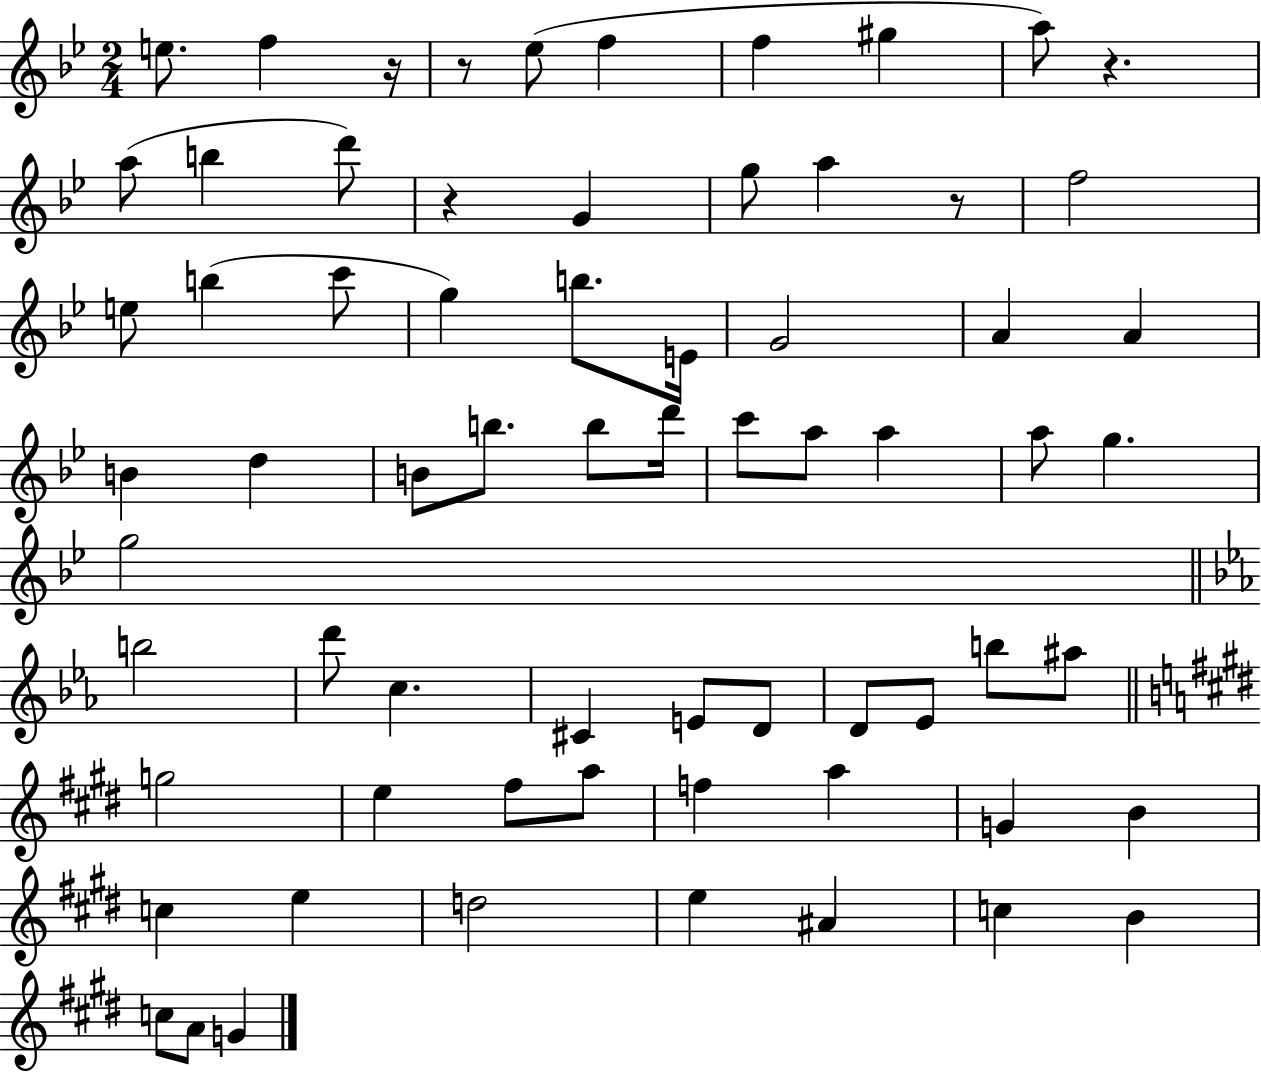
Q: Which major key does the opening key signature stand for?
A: Bb major